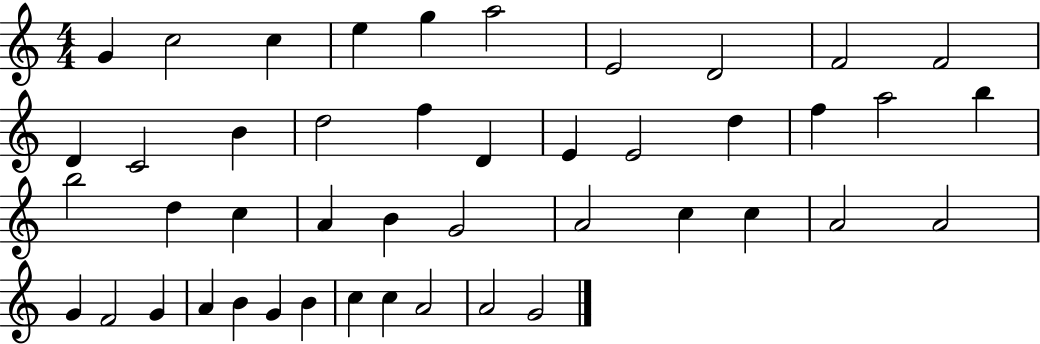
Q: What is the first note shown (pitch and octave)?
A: G4